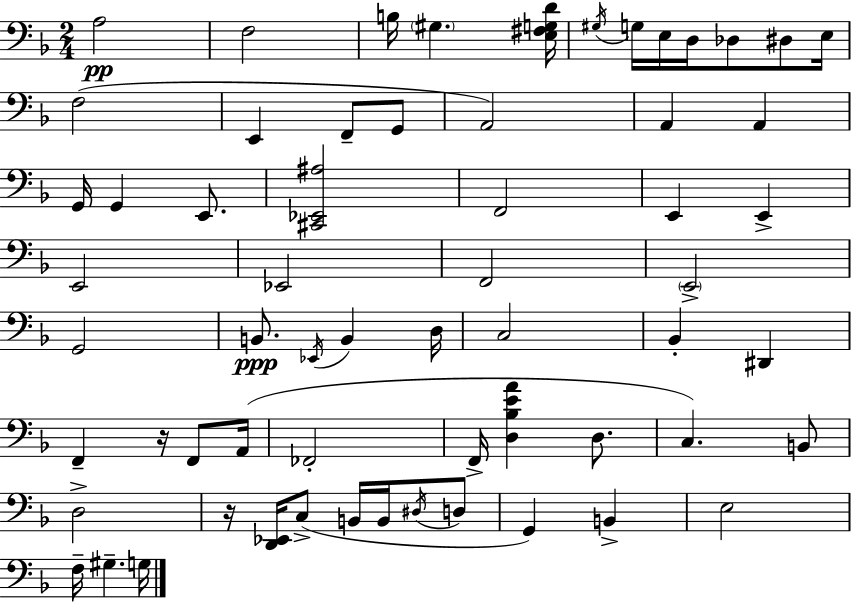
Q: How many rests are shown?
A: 2